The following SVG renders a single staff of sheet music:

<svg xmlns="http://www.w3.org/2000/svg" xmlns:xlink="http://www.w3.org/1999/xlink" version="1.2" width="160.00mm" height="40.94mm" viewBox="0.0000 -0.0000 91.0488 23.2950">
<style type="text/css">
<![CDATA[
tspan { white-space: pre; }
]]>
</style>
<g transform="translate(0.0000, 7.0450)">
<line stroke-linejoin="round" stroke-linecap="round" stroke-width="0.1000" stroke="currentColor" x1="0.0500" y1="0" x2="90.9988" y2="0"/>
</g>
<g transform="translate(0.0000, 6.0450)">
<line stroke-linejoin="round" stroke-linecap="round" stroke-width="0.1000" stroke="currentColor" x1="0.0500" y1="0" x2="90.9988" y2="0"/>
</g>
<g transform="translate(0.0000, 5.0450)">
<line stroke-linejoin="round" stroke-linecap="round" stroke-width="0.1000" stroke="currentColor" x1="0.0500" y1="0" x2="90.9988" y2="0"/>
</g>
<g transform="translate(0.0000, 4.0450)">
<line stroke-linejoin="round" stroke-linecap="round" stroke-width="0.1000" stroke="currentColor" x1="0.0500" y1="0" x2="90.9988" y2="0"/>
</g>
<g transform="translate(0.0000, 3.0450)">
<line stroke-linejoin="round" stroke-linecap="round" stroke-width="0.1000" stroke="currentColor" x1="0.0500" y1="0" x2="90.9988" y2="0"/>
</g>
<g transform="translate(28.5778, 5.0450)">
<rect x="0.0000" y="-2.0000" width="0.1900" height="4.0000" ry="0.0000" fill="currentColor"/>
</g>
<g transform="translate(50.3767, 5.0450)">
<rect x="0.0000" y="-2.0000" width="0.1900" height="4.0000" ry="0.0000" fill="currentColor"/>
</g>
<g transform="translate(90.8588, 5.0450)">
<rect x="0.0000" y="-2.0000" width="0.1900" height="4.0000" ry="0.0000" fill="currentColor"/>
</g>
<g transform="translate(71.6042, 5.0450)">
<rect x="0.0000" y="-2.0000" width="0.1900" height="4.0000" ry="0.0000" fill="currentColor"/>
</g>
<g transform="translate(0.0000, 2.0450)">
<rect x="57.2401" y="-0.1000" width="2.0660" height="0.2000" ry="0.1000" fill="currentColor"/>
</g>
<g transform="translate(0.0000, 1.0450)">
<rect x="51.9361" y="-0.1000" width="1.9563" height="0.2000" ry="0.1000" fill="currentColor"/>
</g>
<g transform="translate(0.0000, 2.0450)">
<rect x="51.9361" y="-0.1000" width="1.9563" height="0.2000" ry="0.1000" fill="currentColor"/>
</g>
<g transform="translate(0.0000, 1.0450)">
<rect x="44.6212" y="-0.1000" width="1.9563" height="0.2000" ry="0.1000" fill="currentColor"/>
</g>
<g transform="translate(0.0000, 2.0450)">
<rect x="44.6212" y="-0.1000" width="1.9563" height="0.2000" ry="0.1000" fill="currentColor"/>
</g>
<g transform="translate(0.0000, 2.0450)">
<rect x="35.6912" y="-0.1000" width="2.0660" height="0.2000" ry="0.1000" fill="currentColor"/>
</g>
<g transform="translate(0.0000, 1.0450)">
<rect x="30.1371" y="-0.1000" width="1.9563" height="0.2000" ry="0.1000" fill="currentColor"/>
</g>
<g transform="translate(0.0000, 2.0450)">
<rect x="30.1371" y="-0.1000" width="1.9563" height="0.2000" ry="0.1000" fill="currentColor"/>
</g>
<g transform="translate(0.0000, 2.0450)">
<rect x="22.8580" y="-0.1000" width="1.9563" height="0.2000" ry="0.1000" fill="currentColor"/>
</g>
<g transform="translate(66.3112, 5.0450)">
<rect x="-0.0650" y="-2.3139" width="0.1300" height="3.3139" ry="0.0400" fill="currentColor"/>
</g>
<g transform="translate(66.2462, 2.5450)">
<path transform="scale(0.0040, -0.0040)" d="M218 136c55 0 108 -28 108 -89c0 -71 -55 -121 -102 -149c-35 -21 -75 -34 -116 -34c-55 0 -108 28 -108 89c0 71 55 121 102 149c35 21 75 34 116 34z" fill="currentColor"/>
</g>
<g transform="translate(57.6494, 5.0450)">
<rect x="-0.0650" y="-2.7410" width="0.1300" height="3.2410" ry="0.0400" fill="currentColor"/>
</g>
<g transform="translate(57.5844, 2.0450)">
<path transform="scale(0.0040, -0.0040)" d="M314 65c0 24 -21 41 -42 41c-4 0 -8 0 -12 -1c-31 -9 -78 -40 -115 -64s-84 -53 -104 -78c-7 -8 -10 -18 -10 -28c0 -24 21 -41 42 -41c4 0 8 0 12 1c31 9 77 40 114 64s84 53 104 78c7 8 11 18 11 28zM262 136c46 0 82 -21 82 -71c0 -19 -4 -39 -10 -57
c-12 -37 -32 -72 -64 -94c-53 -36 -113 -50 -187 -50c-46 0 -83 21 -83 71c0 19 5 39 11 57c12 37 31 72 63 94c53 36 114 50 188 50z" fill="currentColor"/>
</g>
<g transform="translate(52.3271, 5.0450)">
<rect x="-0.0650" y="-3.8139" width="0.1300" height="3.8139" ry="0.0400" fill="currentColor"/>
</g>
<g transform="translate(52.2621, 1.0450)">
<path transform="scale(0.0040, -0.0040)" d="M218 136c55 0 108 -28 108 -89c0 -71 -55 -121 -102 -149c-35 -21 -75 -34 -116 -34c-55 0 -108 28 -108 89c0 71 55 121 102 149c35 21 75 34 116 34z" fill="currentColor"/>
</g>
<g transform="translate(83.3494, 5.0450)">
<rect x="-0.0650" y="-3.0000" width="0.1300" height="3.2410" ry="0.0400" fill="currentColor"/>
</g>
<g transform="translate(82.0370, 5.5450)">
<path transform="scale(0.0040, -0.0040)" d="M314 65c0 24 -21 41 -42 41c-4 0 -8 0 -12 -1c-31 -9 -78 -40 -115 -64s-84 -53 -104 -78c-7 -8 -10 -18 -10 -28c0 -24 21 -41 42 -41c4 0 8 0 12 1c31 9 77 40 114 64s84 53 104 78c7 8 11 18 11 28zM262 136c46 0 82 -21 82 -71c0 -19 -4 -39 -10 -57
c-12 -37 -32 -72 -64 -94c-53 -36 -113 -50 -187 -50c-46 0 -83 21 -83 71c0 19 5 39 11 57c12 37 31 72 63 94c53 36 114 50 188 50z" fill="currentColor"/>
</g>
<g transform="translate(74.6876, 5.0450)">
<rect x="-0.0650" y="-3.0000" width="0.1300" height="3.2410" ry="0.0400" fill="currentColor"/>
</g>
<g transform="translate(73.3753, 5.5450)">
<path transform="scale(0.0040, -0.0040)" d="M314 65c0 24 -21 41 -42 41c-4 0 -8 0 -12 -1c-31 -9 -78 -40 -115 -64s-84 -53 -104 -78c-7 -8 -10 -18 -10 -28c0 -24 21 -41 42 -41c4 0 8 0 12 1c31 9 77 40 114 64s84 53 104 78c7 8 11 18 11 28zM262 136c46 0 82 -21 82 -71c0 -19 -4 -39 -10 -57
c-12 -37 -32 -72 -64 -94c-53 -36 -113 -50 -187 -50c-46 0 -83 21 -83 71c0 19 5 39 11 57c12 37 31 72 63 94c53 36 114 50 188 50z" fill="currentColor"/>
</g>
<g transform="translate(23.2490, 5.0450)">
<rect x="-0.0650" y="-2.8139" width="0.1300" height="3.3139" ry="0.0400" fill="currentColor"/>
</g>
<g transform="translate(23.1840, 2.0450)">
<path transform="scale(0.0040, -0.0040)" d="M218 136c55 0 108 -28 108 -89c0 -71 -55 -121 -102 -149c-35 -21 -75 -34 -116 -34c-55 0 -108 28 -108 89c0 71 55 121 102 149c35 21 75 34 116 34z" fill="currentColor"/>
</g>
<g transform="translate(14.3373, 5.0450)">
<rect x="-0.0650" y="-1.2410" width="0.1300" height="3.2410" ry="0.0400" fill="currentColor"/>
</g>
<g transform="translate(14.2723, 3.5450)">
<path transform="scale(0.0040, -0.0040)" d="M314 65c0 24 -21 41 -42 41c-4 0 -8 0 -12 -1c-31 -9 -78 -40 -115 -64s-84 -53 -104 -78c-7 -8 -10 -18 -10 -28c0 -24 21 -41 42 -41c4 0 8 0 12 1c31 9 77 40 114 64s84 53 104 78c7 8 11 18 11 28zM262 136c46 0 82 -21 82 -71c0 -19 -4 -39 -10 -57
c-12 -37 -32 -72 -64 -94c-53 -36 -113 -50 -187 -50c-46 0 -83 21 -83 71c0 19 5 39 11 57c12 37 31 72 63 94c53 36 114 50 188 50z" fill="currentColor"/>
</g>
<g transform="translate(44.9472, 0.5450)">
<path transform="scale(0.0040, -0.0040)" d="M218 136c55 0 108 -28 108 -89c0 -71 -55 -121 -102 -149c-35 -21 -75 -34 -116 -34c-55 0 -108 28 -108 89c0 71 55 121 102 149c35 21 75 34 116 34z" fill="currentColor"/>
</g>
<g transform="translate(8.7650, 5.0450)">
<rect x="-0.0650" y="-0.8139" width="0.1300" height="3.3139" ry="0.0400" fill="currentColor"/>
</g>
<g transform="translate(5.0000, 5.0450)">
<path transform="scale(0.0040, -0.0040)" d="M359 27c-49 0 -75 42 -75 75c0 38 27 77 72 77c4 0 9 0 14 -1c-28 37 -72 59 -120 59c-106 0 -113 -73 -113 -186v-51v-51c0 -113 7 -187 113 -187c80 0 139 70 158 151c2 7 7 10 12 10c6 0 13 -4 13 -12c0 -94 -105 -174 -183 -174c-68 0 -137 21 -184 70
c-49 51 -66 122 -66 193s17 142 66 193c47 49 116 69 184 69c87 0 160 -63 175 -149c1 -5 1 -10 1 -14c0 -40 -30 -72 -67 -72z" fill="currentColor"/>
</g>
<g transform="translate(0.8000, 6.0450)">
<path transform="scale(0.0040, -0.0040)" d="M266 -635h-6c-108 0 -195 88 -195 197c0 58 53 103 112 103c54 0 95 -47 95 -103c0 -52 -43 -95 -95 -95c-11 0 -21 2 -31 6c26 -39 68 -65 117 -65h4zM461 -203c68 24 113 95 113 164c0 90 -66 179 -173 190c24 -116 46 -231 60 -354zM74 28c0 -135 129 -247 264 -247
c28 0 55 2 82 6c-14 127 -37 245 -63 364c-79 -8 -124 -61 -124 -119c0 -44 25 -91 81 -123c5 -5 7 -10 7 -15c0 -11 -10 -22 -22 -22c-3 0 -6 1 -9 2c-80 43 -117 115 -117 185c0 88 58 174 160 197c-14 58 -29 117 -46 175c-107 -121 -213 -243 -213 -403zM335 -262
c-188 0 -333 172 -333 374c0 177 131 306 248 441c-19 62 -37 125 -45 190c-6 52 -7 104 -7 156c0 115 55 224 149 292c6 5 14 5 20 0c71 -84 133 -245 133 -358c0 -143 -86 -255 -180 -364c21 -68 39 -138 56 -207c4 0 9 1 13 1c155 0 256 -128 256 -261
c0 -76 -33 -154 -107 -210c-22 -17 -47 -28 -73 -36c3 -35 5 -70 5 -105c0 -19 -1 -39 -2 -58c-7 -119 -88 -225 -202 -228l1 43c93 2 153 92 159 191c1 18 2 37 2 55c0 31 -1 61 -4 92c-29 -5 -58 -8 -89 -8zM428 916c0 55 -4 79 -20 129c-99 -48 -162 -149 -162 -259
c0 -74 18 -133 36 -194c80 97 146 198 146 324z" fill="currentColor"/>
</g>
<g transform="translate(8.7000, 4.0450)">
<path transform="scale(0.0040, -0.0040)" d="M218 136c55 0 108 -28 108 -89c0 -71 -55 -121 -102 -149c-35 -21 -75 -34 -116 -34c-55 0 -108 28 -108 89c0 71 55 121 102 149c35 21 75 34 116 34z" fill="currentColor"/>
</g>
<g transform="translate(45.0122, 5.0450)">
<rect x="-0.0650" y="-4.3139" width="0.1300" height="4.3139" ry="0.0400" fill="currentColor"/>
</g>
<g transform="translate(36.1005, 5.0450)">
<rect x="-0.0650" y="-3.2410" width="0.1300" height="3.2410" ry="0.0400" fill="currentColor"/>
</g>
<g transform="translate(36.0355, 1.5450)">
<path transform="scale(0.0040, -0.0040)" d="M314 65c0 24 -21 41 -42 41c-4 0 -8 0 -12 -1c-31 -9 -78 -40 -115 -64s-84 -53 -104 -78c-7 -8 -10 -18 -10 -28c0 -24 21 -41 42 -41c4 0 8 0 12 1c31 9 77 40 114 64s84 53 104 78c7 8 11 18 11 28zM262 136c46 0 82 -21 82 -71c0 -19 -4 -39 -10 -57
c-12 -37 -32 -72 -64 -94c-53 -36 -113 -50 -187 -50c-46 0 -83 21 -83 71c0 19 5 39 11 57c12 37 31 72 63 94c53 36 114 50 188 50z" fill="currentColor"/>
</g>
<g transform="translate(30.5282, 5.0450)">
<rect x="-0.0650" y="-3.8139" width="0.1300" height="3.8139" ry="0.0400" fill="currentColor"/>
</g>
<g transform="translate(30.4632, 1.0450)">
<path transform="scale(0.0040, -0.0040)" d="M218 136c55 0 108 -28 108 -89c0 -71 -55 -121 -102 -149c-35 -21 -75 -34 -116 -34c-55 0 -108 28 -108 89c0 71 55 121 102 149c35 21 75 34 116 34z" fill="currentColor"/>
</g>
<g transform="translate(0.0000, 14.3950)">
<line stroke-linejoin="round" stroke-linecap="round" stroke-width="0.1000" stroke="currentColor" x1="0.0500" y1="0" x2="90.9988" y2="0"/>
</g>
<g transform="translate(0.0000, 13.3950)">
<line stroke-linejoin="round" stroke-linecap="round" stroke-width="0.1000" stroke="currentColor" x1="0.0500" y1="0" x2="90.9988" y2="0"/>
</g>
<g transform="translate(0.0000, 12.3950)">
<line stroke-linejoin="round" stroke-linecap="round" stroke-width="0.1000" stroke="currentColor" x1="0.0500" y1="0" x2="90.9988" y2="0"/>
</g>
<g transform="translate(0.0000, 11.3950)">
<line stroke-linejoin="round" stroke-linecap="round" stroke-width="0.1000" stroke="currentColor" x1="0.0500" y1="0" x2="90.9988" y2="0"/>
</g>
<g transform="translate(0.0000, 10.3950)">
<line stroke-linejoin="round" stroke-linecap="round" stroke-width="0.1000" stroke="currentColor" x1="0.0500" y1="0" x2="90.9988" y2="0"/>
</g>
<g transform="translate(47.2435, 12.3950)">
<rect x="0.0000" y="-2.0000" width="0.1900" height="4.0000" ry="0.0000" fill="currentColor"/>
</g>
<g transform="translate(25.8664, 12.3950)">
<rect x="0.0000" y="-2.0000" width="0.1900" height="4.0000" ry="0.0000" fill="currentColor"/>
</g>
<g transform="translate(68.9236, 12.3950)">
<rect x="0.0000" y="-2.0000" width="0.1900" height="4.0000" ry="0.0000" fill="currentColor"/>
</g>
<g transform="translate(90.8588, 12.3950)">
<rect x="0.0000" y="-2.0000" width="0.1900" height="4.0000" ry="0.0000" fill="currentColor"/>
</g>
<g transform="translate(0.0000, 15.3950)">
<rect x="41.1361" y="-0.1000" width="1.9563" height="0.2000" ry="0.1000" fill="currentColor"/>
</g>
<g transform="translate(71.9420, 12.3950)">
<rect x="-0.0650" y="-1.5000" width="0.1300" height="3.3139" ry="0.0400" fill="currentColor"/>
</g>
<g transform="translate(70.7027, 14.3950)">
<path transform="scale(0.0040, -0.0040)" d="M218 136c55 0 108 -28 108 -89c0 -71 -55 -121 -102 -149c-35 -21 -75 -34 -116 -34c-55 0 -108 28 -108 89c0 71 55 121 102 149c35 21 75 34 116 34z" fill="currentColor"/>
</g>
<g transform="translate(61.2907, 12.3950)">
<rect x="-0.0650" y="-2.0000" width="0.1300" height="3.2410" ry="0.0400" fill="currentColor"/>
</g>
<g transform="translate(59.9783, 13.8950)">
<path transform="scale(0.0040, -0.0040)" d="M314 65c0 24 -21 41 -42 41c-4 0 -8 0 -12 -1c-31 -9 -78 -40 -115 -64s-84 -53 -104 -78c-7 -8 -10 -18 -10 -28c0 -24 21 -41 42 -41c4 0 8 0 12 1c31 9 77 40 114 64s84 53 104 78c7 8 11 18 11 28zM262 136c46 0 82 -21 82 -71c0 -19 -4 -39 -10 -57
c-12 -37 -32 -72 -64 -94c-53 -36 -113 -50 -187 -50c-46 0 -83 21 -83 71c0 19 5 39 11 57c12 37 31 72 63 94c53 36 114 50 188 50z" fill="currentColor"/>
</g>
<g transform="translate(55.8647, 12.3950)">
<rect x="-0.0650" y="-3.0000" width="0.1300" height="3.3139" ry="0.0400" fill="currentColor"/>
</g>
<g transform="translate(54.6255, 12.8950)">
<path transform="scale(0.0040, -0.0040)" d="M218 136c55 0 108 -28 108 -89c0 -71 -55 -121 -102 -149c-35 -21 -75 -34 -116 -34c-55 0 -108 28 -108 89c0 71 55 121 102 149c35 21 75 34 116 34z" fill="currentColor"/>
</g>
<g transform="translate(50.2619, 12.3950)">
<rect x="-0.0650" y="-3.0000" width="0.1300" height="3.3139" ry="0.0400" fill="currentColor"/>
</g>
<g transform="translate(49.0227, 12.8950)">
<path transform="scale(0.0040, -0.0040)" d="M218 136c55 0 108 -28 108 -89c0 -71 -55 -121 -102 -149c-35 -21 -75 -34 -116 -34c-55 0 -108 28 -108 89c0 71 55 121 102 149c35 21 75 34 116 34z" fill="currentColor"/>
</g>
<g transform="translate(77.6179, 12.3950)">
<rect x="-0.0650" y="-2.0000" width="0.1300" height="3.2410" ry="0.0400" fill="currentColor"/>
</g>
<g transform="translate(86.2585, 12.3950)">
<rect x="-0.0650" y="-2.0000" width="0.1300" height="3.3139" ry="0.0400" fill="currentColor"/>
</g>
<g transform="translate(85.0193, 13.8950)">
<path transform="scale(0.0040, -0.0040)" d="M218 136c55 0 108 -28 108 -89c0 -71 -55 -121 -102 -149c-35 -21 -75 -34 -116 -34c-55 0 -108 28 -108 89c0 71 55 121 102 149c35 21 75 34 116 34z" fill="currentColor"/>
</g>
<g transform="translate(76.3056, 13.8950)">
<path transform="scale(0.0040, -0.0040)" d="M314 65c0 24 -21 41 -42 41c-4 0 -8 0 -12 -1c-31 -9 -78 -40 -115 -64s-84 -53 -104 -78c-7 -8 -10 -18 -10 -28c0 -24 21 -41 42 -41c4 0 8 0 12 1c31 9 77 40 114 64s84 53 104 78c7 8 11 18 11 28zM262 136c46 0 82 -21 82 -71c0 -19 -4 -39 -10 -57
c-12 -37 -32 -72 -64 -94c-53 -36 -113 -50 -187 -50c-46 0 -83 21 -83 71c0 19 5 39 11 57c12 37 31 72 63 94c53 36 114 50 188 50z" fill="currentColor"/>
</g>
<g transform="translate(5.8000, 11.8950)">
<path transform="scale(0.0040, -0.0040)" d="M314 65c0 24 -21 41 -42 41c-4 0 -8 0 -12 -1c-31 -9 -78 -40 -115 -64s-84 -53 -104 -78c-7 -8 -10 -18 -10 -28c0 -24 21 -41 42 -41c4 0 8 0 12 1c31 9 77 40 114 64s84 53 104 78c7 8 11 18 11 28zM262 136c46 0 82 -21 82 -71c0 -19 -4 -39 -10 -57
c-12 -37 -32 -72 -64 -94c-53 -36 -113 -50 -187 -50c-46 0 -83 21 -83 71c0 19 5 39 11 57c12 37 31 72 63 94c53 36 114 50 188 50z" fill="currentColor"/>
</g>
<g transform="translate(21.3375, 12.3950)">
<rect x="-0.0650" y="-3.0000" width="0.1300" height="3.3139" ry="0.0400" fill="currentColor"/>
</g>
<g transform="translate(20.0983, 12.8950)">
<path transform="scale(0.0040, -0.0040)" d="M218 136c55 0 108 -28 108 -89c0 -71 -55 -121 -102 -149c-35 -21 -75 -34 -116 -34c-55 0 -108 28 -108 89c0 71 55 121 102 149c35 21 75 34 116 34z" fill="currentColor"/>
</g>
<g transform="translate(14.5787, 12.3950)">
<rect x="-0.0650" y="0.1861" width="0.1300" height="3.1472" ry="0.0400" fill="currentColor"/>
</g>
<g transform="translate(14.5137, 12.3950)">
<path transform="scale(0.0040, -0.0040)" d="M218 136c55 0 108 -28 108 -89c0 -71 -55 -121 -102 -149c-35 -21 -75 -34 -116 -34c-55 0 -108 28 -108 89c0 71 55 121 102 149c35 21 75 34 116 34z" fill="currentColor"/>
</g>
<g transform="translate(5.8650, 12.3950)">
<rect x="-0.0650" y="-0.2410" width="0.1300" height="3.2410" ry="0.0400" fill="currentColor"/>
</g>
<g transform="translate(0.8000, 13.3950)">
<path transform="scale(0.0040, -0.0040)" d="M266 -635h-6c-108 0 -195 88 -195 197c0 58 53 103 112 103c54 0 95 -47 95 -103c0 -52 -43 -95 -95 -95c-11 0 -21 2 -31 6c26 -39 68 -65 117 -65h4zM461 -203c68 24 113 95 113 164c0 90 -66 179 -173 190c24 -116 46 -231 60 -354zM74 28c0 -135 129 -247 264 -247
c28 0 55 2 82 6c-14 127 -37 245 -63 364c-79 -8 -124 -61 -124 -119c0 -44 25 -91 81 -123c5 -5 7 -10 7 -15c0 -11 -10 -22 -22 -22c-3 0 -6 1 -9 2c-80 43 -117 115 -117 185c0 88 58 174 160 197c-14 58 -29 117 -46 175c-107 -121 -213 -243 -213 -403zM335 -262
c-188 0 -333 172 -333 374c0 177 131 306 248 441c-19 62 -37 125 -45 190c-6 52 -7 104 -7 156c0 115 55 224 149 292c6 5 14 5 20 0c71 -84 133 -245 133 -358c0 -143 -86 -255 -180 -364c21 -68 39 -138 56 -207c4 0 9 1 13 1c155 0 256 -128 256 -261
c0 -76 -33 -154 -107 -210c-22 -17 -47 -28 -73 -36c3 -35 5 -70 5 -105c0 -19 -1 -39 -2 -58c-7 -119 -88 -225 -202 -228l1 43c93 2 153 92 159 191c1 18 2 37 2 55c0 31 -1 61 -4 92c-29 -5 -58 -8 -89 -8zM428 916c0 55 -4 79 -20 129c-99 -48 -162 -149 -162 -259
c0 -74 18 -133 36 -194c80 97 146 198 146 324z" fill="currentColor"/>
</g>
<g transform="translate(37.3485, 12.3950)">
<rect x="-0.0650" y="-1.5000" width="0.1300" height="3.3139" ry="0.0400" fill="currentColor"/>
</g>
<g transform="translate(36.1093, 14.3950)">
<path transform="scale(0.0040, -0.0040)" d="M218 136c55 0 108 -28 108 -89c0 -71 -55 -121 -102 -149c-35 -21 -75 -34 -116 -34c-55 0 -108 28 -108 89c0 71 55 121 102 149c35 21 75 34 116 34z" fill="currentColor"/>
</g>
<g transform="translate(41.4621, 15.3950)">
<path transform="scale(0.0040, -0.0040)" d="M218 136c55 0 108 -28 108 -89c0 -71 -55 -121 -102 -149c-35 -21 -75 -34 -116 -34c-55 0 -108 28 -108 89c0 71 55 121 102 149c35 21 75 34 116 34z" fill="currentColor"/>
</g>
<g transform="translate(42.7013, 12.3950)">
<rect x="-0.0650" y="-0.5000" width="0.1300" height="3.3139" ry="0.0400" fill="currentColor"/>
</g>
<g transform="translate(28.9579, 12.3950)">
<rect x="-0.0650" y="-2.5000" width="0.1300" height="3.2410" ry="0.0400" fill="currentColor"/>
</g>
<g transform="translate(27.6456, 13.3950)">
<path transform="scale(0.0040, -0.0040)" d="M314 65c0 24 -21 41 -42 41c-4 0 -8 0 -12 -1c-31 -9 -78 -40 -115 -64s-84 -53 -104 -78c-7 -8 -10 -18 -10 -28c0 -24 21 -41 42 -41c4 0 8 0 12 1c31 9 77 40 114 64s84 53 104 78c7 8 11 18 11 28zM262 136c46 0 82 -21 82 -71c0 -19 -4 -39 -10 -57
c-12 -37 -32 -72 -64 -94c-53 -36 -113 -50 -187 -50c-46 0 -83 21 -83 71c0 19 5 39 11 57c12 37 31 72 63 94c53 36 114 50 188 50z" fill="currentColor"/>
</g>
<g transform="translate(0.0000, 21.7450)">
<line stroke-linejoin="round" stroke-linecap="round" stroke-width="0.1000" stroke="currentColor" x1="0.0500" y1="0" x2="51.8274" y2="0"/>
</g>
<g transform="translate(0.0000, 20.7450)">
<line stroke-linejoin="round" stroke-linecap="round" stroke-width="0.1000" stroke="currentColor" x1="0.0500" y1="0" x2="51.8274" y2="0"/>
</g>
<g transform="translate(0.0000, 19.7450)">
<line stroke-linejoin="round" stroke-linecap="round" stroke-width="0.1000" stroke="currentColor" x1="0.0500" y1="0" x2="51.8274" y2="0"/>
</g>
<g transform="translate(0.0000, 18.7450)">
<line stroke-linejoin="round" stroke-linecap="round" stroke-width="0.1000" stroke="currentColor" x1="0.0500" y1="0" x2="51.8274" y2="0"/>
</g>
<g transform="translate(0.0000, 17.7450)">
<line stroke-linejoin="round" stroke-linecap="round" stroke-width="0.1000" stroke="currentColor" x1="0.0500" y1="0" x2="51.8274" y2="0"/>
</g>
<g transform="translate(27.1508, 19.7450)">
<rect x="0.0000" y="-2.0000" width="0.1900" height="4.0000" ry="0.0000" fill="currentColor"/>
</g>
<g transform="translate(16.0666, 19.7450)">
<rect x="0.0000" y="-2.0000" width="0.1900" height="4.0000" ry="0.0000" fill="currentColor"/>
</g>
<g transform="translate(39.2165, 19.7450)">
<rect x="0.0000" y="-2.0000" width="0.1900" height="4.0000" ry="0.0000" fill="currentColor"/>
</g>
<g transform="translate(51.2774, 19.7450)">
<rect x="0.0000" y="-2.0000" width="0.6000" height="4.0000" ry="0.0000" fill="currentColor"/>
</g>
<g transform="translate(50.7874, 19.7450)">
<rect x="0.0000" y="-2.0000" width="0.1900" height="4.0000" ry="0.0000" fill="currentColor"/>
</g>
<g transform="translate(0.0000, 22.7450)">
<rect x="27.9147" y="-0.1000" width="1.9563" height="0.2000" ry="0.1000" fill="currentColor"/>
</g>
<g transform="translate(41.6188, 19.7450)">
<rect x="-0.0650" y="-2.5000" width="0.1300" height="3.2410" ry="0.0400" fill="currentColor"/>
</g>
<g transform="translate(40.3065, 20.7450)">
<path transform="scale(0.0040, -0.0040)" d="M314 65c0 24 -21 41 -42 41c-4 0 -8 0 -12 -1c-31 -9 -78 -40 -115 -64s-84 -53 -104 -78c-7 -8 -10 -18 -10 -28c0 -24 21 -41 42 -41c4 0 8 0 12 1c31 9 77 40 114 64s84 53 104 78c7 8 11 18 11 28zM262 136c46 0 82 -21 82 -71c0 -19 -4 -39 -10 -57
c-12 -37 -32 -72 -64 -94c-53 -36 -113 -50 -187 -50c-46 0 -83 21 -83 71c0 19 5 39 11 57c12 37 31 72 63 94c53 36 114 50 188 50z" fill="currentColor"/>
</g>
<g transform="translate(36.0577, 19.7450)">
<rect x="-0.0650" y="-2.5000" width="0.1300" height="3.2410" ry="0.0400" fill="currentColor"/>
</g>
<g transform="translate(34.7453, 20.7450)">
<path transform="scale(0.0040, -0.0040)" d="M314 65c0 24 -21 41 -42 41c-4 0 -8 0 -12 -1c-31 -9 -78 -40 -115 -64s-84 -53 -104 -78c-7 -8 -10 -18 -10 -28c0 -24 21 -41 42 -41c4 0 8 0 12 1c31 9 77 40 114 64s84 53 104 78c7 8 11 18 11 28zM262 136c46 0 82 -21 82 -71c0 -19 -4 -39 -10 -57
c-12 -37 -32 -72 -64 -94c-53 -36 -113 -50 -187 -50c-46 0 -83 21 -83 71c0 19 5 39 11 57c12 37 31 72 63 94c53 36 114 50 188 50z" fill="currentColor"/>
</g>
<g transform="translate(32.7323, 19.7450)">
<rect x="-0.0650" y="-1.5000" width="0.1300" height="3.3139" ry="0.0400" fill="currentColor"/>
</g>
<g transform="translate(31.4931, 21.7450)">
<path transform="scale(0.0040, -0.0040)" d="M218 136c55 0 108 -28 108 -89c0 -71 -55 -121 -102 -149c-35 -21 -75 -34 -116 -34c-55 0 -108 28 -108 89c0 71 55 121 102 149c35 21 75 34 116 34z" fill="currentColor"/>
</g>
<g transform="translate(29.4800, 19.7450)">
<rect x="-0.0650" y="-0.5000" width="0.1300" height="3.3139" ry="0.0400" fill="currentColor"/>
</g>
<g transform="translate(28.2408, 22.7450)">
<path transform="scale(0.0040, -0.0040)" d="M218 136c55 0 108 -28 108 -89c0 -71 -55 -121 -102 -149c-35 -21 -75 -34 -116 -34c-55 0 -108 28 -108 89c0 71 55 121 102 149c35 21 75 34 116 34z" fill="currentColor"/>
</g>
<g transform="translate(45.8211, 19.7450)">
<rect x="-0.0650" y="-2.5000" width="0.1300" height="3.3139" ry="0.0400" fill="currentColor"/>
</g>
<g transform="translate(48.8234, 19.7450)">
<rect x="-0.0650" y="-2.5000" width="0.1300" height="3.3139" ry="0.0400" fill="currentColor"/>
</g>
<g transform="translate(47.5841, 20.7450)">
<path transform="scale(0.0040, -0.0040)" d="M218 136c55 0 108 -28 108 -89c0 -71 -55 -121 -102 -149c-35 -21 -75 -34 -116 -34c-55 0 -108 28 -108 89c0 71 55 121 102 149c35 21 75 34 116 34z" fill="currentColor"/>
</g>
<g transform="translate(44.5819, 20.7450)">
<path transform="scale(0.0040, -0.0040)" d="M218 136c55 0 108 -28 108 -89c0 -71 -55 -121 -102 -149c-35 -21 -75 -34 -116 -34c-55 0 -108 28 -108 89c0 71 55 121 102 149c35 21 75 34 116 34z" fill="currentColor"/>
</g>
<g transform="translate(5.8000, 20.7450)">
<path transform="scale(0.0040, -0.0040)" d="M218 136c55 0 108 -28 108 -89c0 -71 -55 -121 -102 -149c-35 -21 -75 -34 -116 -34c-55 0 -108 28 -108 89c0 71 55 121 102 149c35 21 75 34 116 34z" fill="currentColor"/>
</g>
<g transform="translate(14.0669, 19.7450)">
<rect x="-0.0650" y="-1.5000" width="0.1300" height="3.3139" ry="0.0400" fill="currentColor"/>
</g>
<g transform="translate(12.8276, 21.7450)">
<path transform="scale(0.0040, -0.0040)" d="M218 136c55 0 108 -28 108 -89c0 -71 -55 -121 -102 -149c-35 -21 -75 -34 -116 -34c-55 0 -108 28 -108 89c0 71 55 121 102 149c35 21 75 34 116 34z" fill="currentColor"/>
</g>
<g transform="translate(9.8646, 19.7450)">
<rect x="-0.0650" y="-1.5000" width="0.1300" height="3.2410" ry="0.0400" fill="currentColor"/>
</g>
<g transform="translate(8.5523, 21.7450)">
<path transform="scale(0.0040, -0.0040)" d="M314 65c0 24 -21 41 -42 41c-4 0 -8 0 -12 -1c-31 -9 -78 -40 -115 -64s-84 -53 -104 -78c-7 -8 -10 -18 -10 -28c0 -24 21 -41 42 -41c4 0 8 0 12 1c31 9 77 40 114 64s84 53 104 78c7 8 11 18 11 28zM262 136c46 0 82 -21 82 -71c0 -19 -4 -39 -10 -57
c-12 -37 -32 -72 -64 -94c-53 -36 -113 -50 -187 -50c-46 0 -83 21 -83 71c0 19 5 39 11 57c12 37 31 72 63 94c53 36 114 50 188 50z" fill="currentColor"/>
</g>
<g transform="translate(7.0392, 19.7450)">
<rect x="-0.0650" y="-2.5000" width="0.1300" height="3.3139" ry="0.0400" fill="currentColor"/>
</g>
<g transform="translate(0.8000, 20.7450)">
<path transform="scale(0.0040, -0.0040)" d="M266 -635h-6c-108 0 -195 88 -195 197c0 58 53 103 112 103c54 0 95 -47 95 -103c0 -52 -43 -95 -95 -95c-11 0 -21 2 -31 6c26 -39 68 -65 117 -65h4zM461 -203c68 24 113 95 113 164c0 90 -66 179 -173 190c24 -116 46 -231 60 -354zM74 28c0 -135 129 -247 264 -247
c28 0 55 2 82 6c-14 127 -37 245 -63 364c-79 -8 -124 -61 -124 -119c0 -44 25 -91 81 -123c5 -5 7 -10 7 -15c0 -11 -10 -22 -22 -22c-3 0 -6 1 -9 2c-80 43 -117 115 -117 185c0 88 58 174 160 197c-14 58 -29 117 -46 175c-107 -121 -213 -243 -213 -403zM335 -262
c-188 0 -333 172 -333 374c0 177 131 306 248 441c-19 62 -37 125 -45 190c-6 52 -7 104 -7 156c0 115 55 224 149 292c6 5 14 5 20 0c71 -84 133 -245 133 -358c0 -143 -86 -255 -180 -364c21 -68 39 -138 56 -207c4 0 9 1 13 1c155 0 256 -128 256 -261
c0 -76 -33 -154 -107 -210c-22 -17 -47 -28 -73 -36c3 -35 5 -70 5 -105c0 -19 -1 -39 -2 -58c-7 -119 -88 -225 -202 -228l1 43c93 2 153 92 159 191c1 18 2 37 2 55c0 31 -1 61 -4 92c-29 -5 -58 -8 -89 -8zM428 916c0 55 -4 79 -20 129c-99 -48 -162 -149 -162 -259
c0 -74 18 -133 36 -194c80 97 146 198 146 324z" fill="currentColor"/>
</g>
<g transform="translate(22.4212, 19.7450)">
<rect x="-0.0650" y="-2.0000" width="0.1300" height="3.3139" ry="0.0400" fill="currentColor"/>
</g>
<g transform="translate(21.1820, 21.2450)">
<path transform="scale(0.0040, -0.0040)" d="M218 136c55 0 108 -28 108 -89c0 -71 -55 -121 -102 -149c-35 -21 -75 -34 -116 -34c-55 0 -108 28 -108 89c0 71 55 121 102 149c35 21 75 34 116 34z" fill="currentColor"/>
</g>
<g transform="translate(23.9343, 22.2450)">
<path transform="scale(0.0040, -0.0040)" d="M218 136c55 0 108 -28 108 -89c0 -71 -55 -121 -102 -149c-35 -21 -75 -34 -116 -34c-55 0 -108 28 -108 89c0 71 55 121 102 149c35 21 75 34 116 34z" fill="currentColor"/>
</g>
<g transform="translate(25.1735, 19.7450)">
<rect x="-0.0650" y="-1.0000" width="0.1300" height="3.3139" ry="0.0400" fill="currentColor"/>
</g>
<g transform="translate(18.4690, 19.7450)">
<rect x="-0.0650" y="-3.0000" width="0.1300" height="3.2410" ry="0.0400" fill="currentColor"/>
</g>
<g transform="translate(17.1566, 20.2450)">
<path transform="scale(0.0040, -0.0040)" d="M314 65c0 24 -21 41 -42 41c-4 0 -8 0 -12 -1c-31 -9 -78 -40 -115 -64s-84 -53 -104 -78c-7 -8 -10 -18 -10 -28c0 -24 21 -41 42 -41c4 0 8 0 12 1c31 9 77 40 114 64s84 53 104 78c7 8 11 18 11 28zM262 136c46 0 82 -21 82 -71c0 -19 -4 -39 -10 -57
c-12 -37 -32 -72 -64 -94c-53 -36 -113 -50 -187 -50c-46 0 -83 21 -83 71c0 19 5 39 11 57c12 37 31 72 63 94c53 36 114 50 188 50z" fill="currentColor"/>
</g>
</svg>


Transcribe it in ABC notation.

X:1
T:
M:C
L:1/8
K:C
d2 e4 a2 | c'2 b4 d'2 | c'2 a4 g2 | A4 A4 |
c4 B2 A2 | G4 E2 C2 | A2 A2 F4 | E2 F4 F2 |
G2 E4 E2 | A4 F2 D2 | C2 E2 G4 | G4 G2 G2 |]